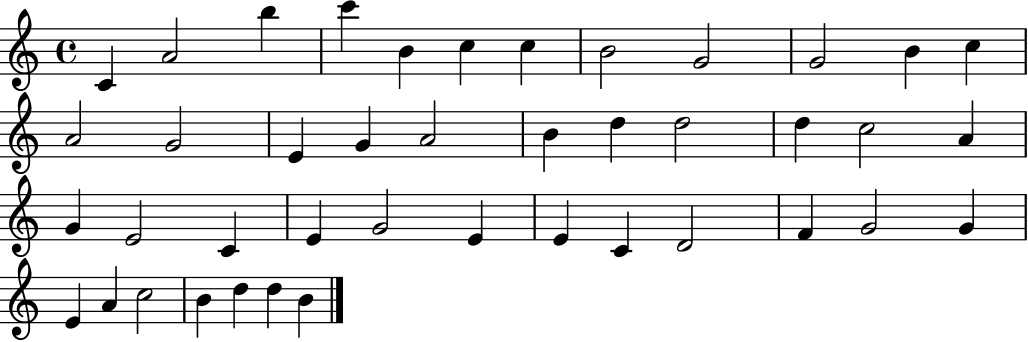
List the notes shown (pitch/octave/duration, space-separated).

C4/q A4/h B5/q C6/q B4/q C5/q C5/q B4/h G4/h G4/h B4/q C5/q A4/h G4/h E4/q G4/q A4/h B4/q D5/q D5/h D5/q C5/h A4/q G4/q E4/h C4/q E4/q G4/h E4/q E4/q C4/q D4/h F4/q G4/h G4/q E4/q A4/q C5/h B4/q D5/q D5/q B4/q